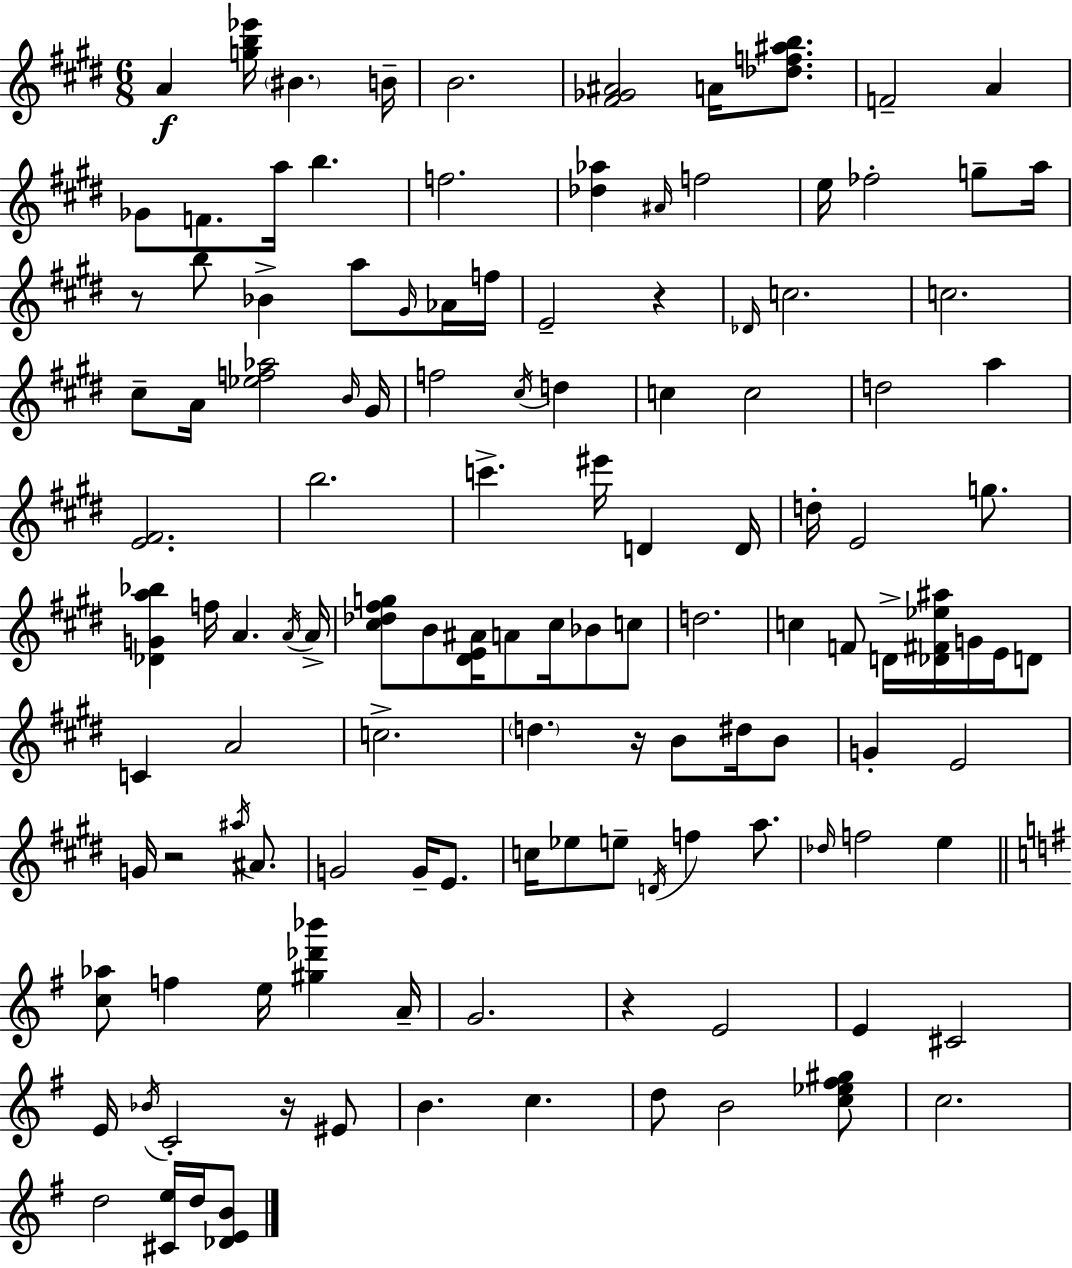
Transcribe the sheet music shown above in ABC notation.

X:1
T:
M:6/8
L:1/8
K:E
!f!A2 [=gb_e']/2 ^B3 !tenuto!=B/2 | B6 | [F_G^A]4 =A/2 [_d=f^ab]3/2 | !tenuto!=F4 A2 |
_G =F3/2 a/2 b3 | =f6 | [_d_a]2 {^A/2} =f4 | e/2 ._f4 !tenuto!=g a/2 |
z b !accent!_B2 a {G/2} _A/2 =f/2 | !tenuto!E4 z2 | {_D/2} =c6 | =c6 |
!tenuto!c A/2 [_e=f_a]4 {B/2} G/2 | =f4 {/c/2} =d2 | =c2 =c4 | =d4 a2 |
[EF]6 | b6 | !accent!=c'3 ^e'/2 =D2 =D/2 | .=d/2 E4 =g3/2 |
[_D=Ga_b]2 =f/2 A3 {/A/2} !accent!A/2 | [c_df=g] B [^DE^A]/2 =A c/2 _B =c | =d6 | =c2 =F !accent!=D/2 [_D^F_e^a]/2 =G/2 =E/2 =D |
=C2 A4 | !accent!=c6 | =d3 z/2 B ^d/2 B | .=G2 E4 |
=G/2 z4 {/^a/2} ^A3/2 | =G4 !tenuto!=G/2 E3/2 | =c/2 _e !tenuto!=e {/=D/2} =f2 a3/2 | {_d/2} =f4 e2 ||
K:Em
[c_a] =f2 e/2 [^g_d'_b']2 !tenuto!=A/2 | G6 | z2 E4 | E2 ^C4 |
E/2 {/_B/2} .C4 z/2 ^E | B3 c3 | d B4 [c_ef^g] | c6 |
d4 [^Ce]/2 d/2 [_DEB] |]